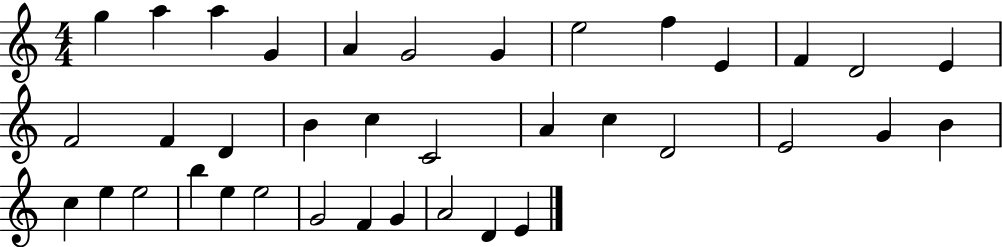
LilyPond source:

{
  \clef treble
  \numericTimeSignature
  \time 4/4
  \key c \major
  g''4 a''4 a''4 g'4 | a'4 g'2 g'4 | e''2 f''4 e'4 | f'4 d'2 e'4 | \break f'2 f'4 d'4 | b'4 c''4 c'2 | a'4 c''4 d'2 | e'2 g'4 b'4 | \break c''4 e''4 e''2 | b''4 e''4 e''2 | g'2 f'4 g'4 | a'2 d'4 e'4 | \break \bar "|."
}